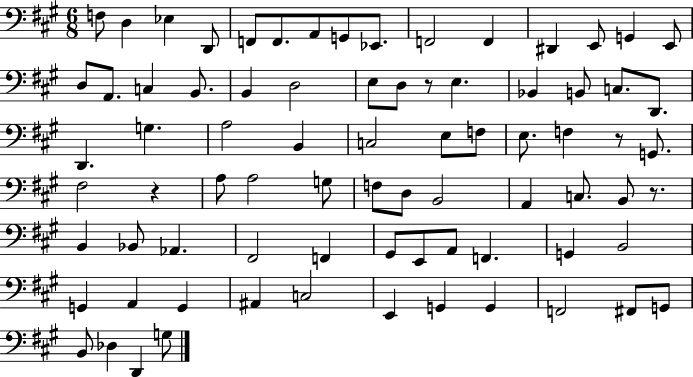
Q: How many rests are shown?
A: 4